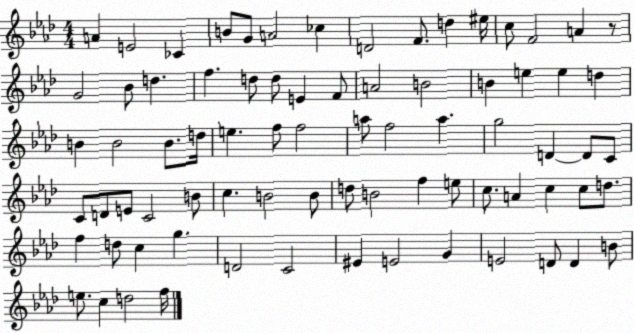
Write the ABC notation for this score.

X:1
T:
M:4/4
L:1/8
K:Ab
=A2 =E4 _C2 | =B G =A4 _c2 | =D4 F3/2 =d2 ^e/2 | c F4 =A2 z |
G4 B =d3 | f3 =d =d =E2 F | =A4 =B4 | =B2 =e2 =e2 =d2 |
=B2 =B4 =B3/2 =d/2 | =e3 f f4 | =a f4 =a3 | g4 =D2- =D C |
C =D =E C4 =B | c3 =B4 =B | =d =B4 f2 =e | c3/2 =A2 c2 c =d3/2 |
f2 =d c2 g3 | =D4 C4 | ^E2 =E4 G2 | =E4 =D =D2 =B |
=e3/2 c2 =d4 f/2 |]